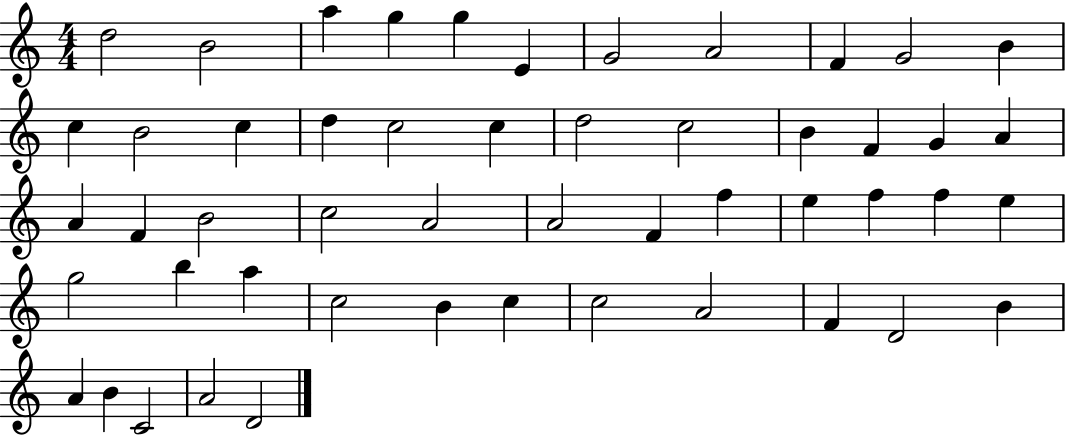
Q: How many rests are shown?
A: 0